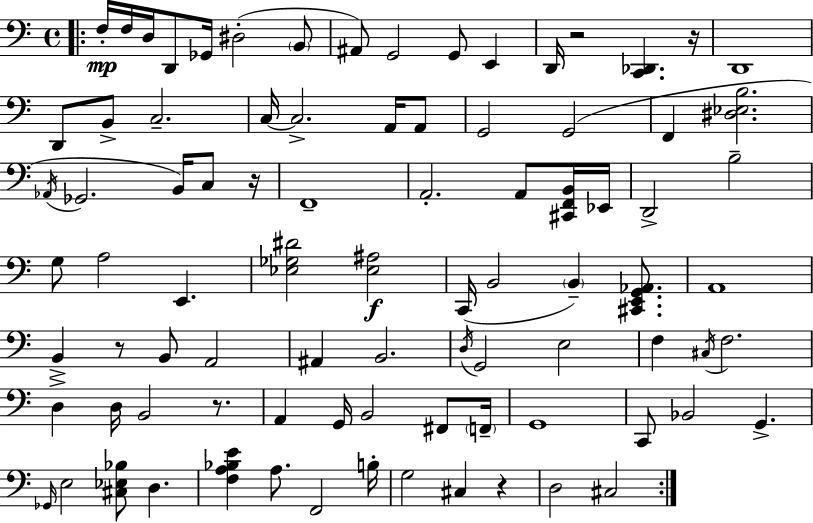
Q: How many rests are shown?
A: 6